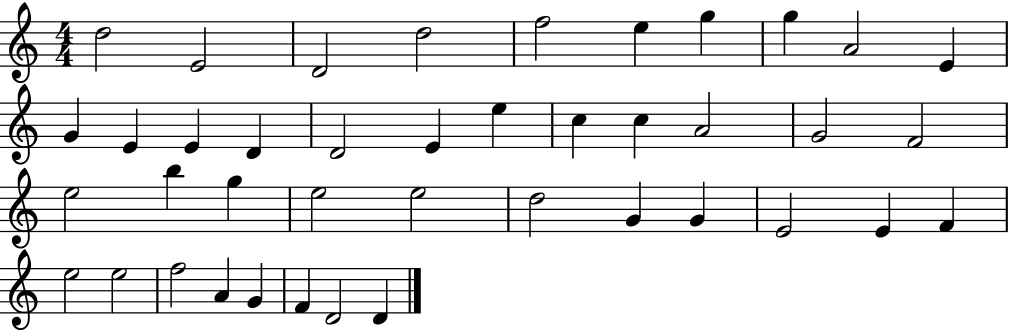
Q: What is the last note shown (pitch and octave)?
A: D4